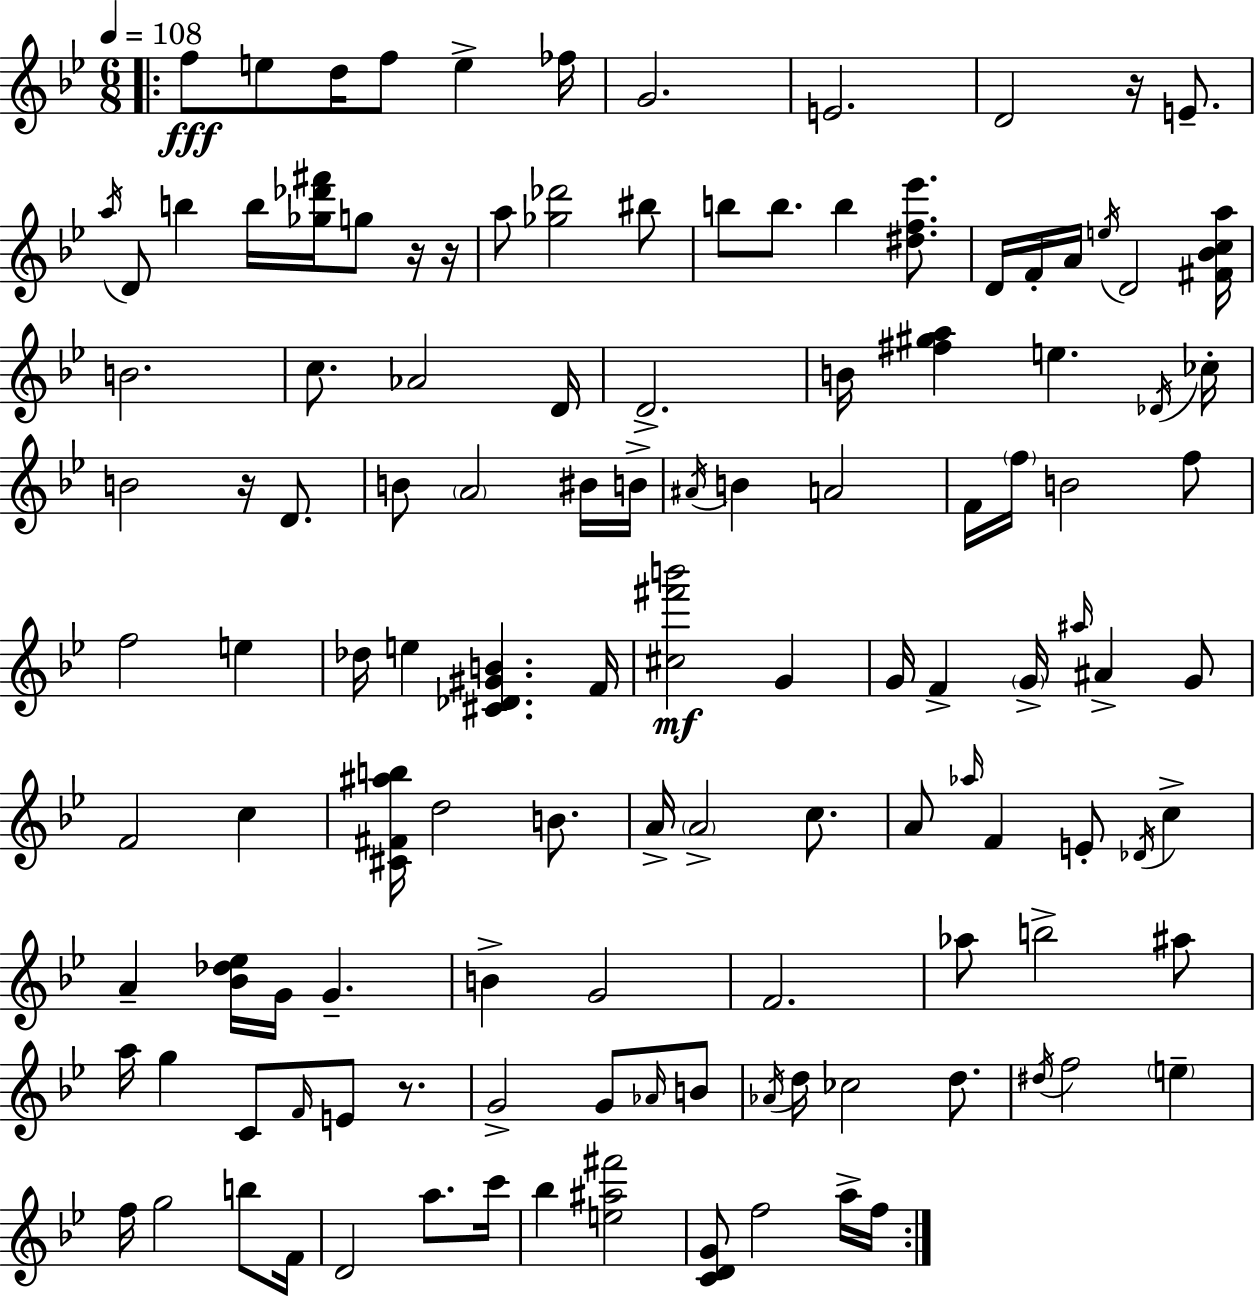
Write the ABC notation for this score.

X:1
T:
M:6/8
L:1/8
Q:1/4=108
K:Bb
|: !fff!f =e d/2 f !accent!=e2 _f/2 | G6 | =E6 | D4 z/2 !tenuto!=E3/2 |
{/a/2} D =b2 =b/2 [_g_d'^f']/2 =g z/2 z/2 | a [_g_d']4 ^b | =b =b3/2 =b2 [^dfe']3/2 | D/2 .F/2 A/2 {/=e/2} D4 [^FBca]/2 |
=B6 | c3/2 _A4 D/2 | !accent!D6 | =B/2 [^f^ga]2 =e3 {/_D/2} ._c/2 |
=B4 z/2 D3/2 | =B A4 ^B/2 !accent!=B/2 | {/^A/2} =B2 =A4 | F/2 f/2 =B4 f |
f4 =e2 | _d/2 =e2 [^C_D^G=B]3 F/2 | !mf![^c^f'=b']4 G2 | G/2 !accent!F2 !accent!G/2 {^a/2} !accent!^A2 G |
F4 c2 | [^C^F^a=b]/2 d4 =B3/2 | !accent!A/2 !accent!A4 c3/2 | A {_a/2} F2 .=E {/_D/2} !accent!c2 |
!tenuto!A2 [B_de]/2 G/2 !tenuto!G3 | !accent!=B2 G4 | F6 | _a !accent!=b4 ^a |
a/2 g2 C {F/2} =E z3/2 | !accent!G4 G {_A/2} =B | {/_A/2} d/2 _c4 d3/2 | {/^d/2} f4 !tenuto!=e2 |
f/2 g4 =b F/2 | D4 a3/2 c'/2 | b2 [=e^a^f']4 | [CDG] f4 !accent!a/2 f/2 :|